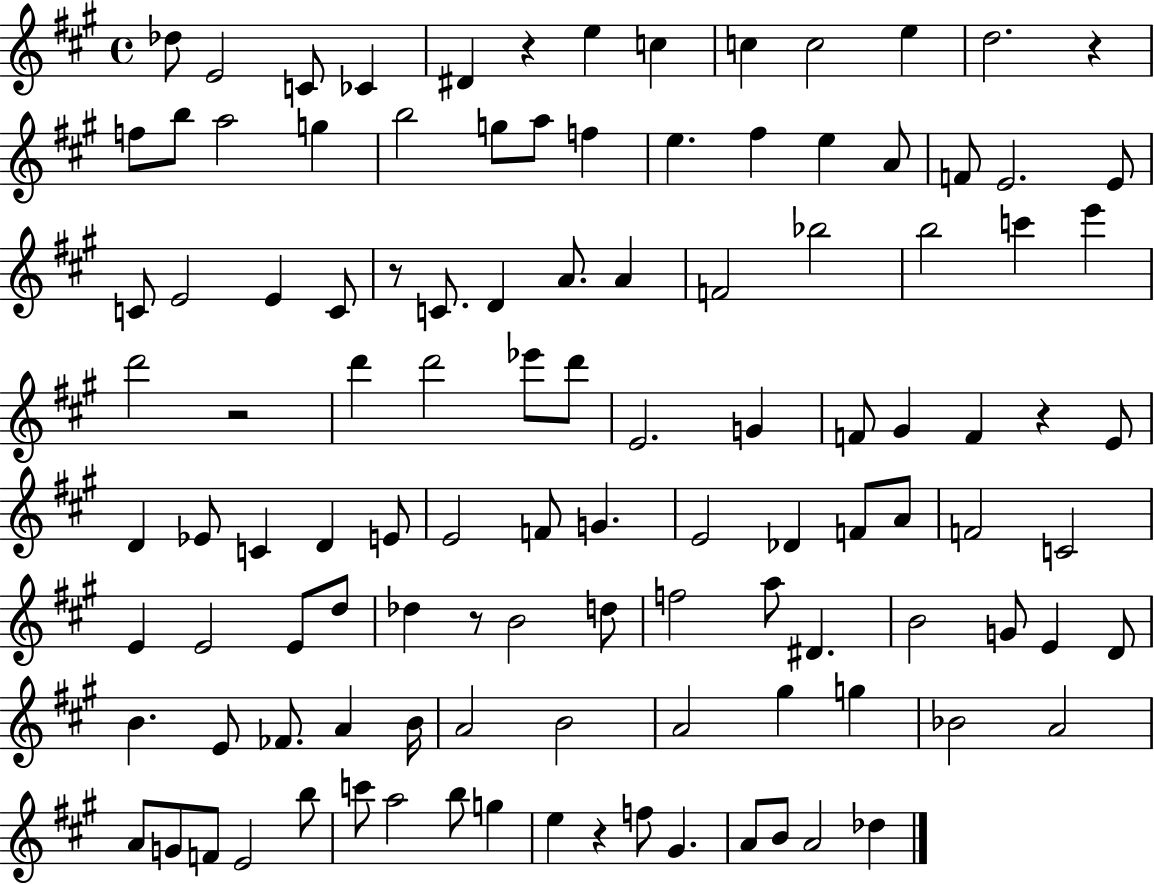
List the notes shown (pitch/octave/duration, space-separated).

Db5/e E4/h C4/e Cb4/q D#4/q R/q E5/q C5/q C5/q C5/h E5/q D5/h. R/q F5/e B5/e A5/h G5/q B5/h G5/e A5/e F5/q E5/q. F#5/q E5/q A4/e F4/e E4/h. E4/e C4/e E4/h E4/q C4/e R/e C4/e. D4/q A4/e. A4/q F4/h Bb5/h B5/h C6/q E6/q D6/h R/h D6/q D6/h Eb6/e D6/e E4/h. G4/q F4/e G#4/q F4/q R/q E4/e D4/q Eb4/e C4/q D4/q E4/e E4/h F4/e G4/q. E4/h Db4/q F4/e A4/e F4/h C4/h E4/q E4/h E4/e D5/e Db5/q R/e B4/h D5/e F5/h A5/e D#4/q. B4/h G4/e E4/q D4/e B4/q. E4/e Fb4/e. A4/q B4/s A4/h B4/h A4/h G#5/q G5/q Bb4/h A4/h A4/e G4/e F4/e E4/h B5/e C6/e A5/h B5/e G5/q E5/q R/q F5/e G#4/q. A4/e B4/e A4/h Db5/q